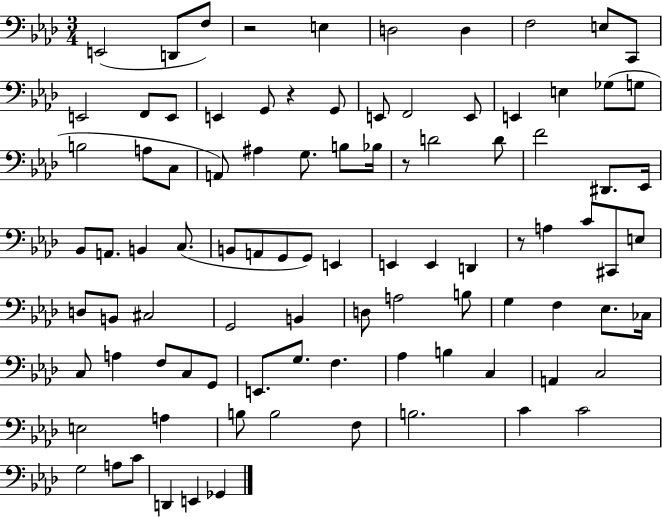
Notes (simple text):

E2/h D2/e F3/e R/h E3/q D3/h D3/q F3/h E3/e C2/e E2/h F2/e E2/e E2/q G2/e R/q G2/e E2/e F2/h E2/e E2/q E3/q Gb3/e G3/e B3/h A3/e C3/e A2/e A#3/q G3/e. B3/e Bb3/s R/e D4/h D4/e F4/h D#2/e. Eb2/s Bb2/e A2/e. B2/q C3/e. B2/e A2/e G2/e G2/e E2/q E2/q E2/q D2/q R/e A3/q C4/e C#2/e E3/e D3/e B2/e C#3/h G2/h B2/q D3/e A3/h B3/e G3/q F3/q Eb3/e. Cb3/s C3/e A3/q F3/e C3/e G2/e E2/e. G3/e. F3/q. Ab3/q B3/q C3/q A2/q C3/h E3/h A3/q B3/e B3/h F3/e B3/h. C4/q C4/h G3/h A3/e C4/e D2/q E2/q Gb2/q